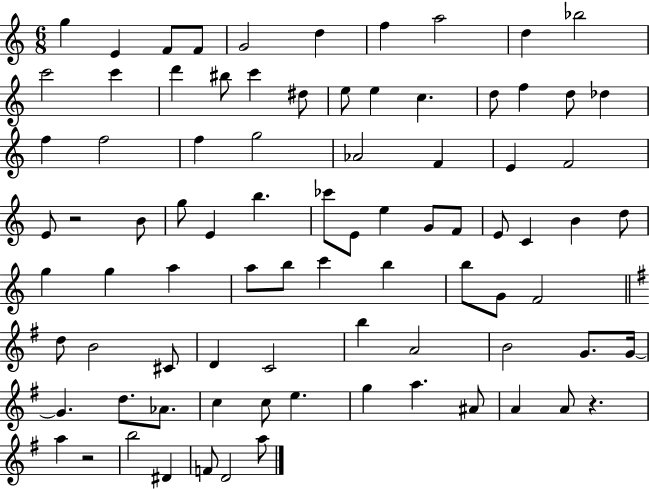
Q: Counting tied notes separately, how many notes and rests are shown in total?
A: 85